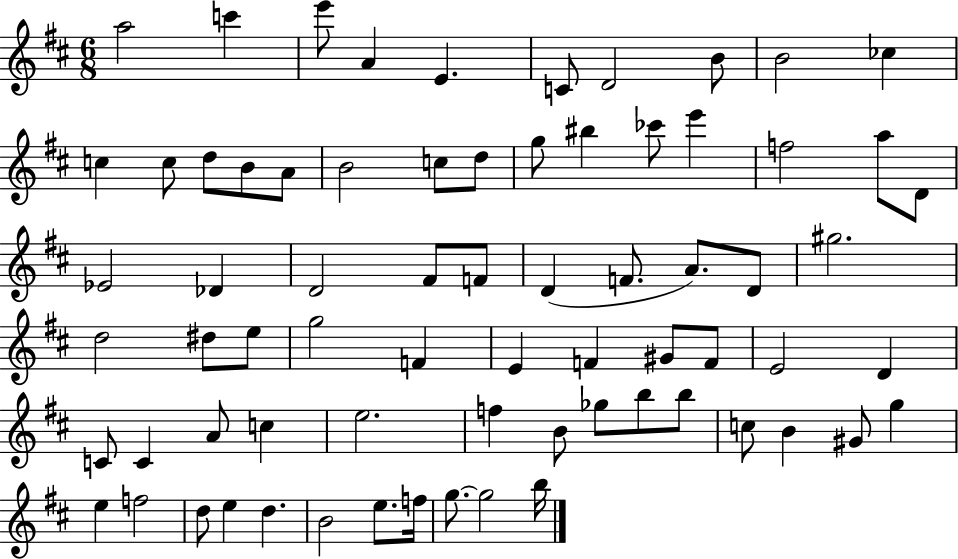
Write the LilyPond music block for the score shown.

{
  \clef treble
  \numericTimeSignature
  \time 6/8
  \key d \major
  a''2 c'''4 | e'''8 a'4 e'4. | c'8 d'2 b'8 | b'2 ces''4 | \break c''4 c''8 d''8 b'8 a'8 | b'2 c''8 d''8 | g''8 bis''4 ces'''8 e'''4 | f''2 a''8 d'8 | \break ees'2 des'4 | d'2 fis'8 f'8 | d'4( f'8. a'8.) d'8 | gis''2. | \break d''2 dis''8 e''8 | g''2 f'4 | e'4 f'4 gis'8 f'8 | e'2 d'4 | \break c'8 c'4 a'8 c''4 | e''2. | f''4 b'8 ges''8 b''8 b''8 | c''8 b'4 gis'8 g''4 | \break e''4 f''2 | d''8 e''4 d''4. | b'2 e''8. f''16 | g''8.~ g''2 b''16 | \break \bar "|."
}